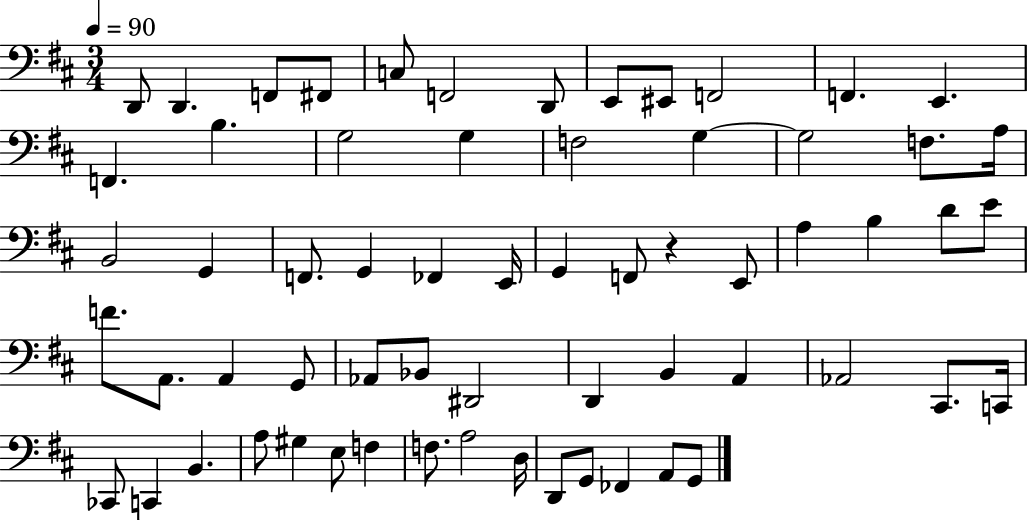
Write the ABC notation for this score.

X:1
T:
M:3/4
L:1/8
Q:1/4=90
K:D clef=bass
D,, D,,3 =F,, ^F,, | =C, =F,,4 D,, | E,, ^E,, =F,,4 | =F,,3 E,,3 |
=F,,3 B,3 | G,4 G,2 | =F,4 G,2- | G,4 =F,3/2 A,/2 |
B,,4 G,,2 | =F,,3/2 G,,2 _F,,2 E,,/2 | G,,2 =F,, z2 E,, | A,2 B,2 D E |
=F3/2 A,,3/2 A,,2 G,, | _A,, _B,, ^D,,4 | D,,2 B,,2 A,,2 | _A,,4 C,,3/2 =C,,/2 |
_C,, =C,,2 B,,3 | A, ^G,2 E, =F,2 | =F,3/2 A,4 D,/2 | D,, G,, _F,,2 A,, G,, |]